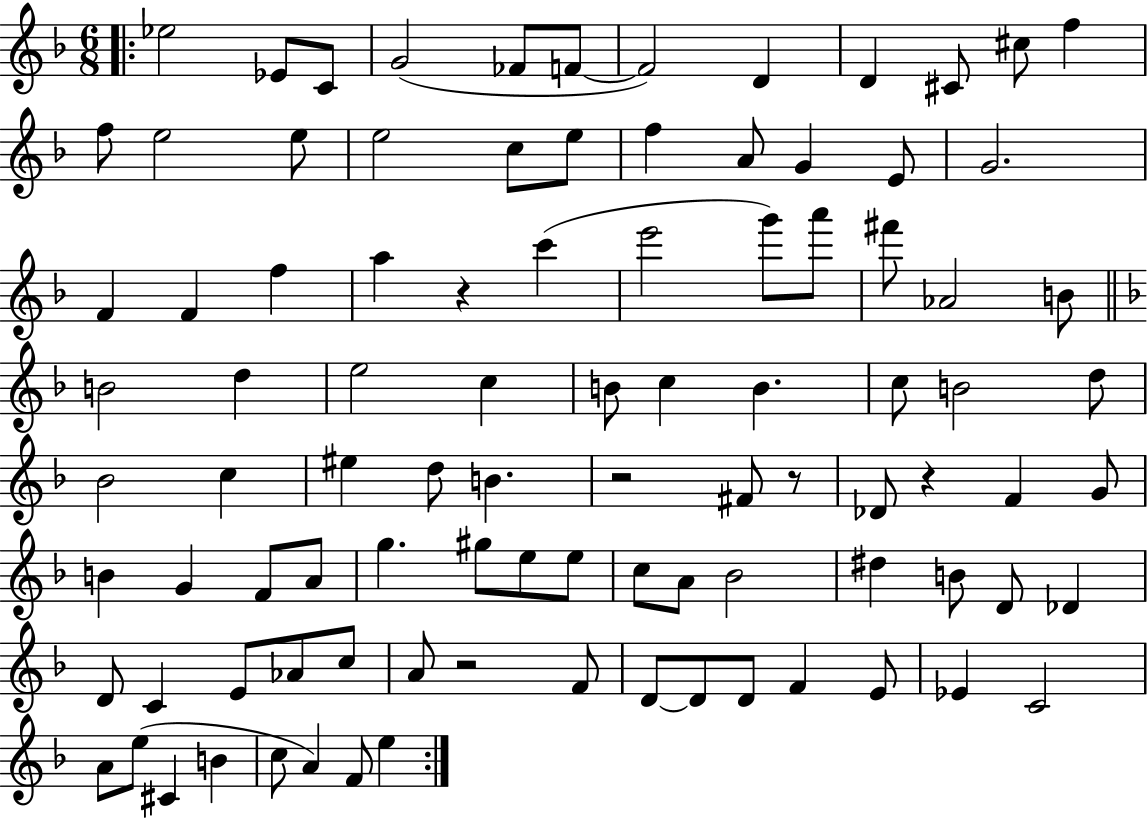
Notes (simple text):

Eb5/h Eb4/e C4/e G4/h Fb4/e F4/e F4/h D4/q D4/q C#4/e C#5/e F5/q F5/e E5/h E5/e E5/h C5/e E5/e F5/q A4/e G4/q E4/e G4/h. F4/q F4/q F5/q A5/q R/q C6/q E6/h G6/e A6/e F#6/e Ab4/h B4/e B4/h D5/q E5/h C5/q B4/e C5/q B4/q. C5/e B4/h D5/e Bb4/h C5/q E#5/q D5/e B4/q. R/h F#4/e R/e Db4/e R/q F4/q G4/e B4/q G4/q F4/e A4/e G5/q. G#5/e E5/e E5/e C5/e A4/e Bb4/h D#5/q B4/e D4/e Db4/q D4/e C4/q E4/e Ab4/e C5/e A4/e R/h F4/e D4/e D4/e D4/e F4/q E4/e Eb4/q C4/h A4/e E5/e C#4/q B4/q C5/e A4/q F4/e E5/q